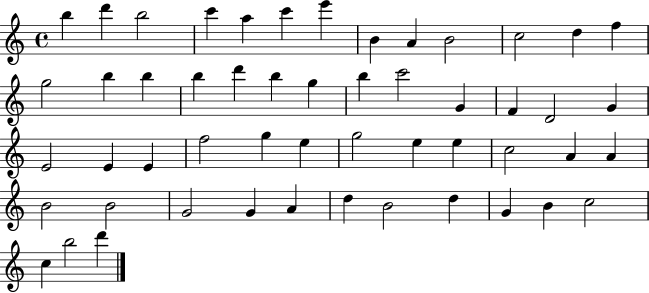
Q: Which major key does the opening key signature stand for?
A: C major